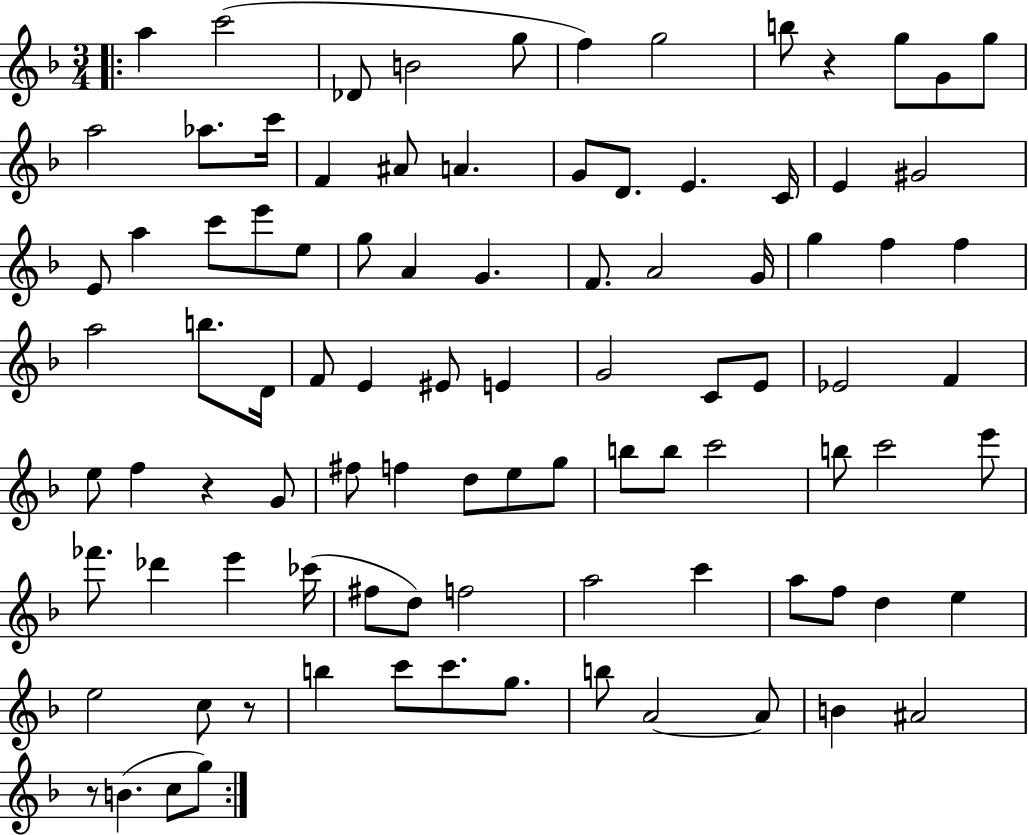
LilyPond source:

{
  \clef treble
  \numericTimeSignature
  \time 3/4
  \key f \major
  \repeat volta 2 { \bar ".|:" a''4 c'''2( | des'8 b'2 g''8 | f''4) g''2 | b''8 r4 g''8 g'8 g''8 | \break a''2 aes''8. c'''16 | f'4 ais'8 a'4. | g'8 d'8. e'4. c'16 | e'4 gis'2 | \break e'8 a''4 c'''8 e'''8 e''8 | g''8 a'4 g'4. | f'8. a'2 g'16 | g''4 f''4 f''4 | \break a''2 b''8. d'16 | f'8 e'4 eis'8 e'4 | g'2 c'8 e'8 | ees'2 f'4 | \break e''8 f''4 r4 g'8 | fis''8 f''4 d''8 e''8 g''8 | b''8 b''8 c'''2 | b''8 c'''2 e'''8 | \break fes'''8. des'''4 e'''4 ces'''16( | fis''8 d''8) f''2 | a''2 c'''4 | a''8 f''8 d''4 e''4 | \break e''2 c''8 r8 | b''4 c'''8 c'''8. g''8. | b''8 a'2~ a'8 | b'4 ais'2 | \break r8 b'4.( c''8 g''8) | }
}